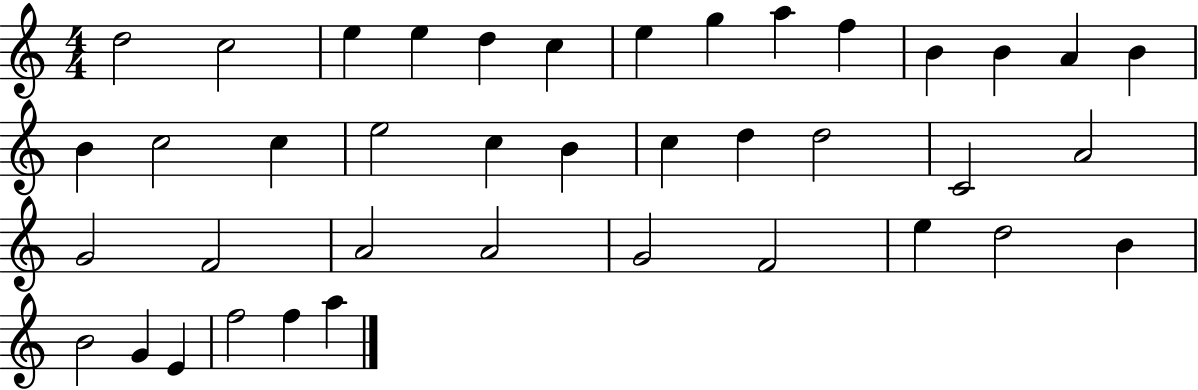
D5/h C5/h E5/q E5/q D5/q C5/q E5/q G5/q A5/q F5/q B4/q B4/q A4/q B4/q B4/q C5/h C5/q E5/h C5/q B4/q C5/q D5/q D5/h C4/h A4/h G4/h F4/h A4/h A4/h G4/h F4/h E5/q D5/h B4/q B4/h G4/q E4/q F5/h F5/q A5/q